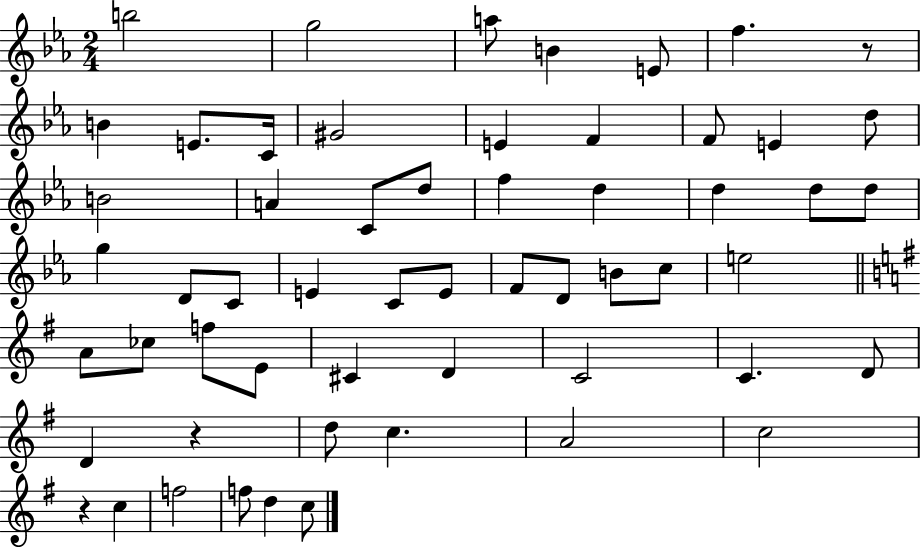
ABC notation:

X:1
T:
M:2/4
L:1/8
K:Eb
=b4 | g4 | =a =B2 =E | f3 z |
=B2 =E3/2 C/2 | ^G4 | =E2 F2 | F =E2 d |
=B4 | =A2 C d | f2 d2 | d2 d d |
g2 D C | =E2 C =E | F D =B c | =e4 ||
K:Em
A _c =f E | ^C2 D2 | C4 | C3 D |
D2 z2 | d c3 | A4 | c4 |
z2 c2 | =f4 | =f d2 c |]